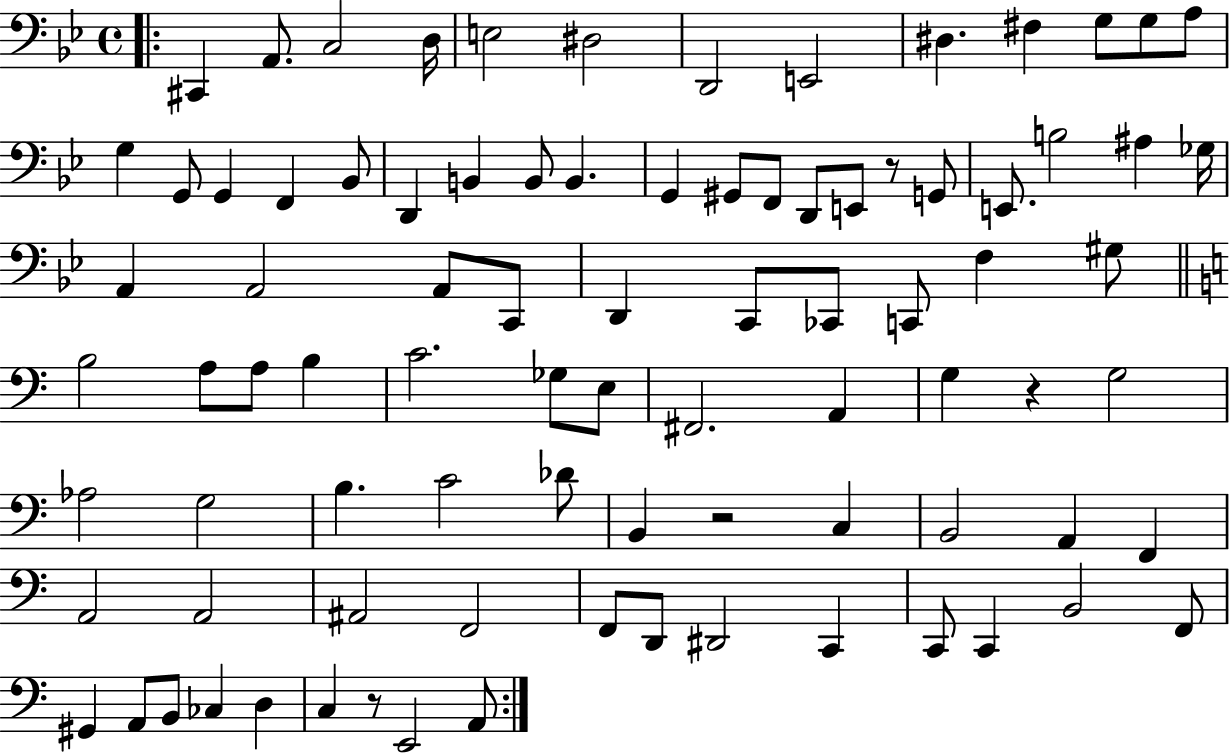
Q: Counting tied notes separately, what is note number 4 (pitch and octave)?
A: D3